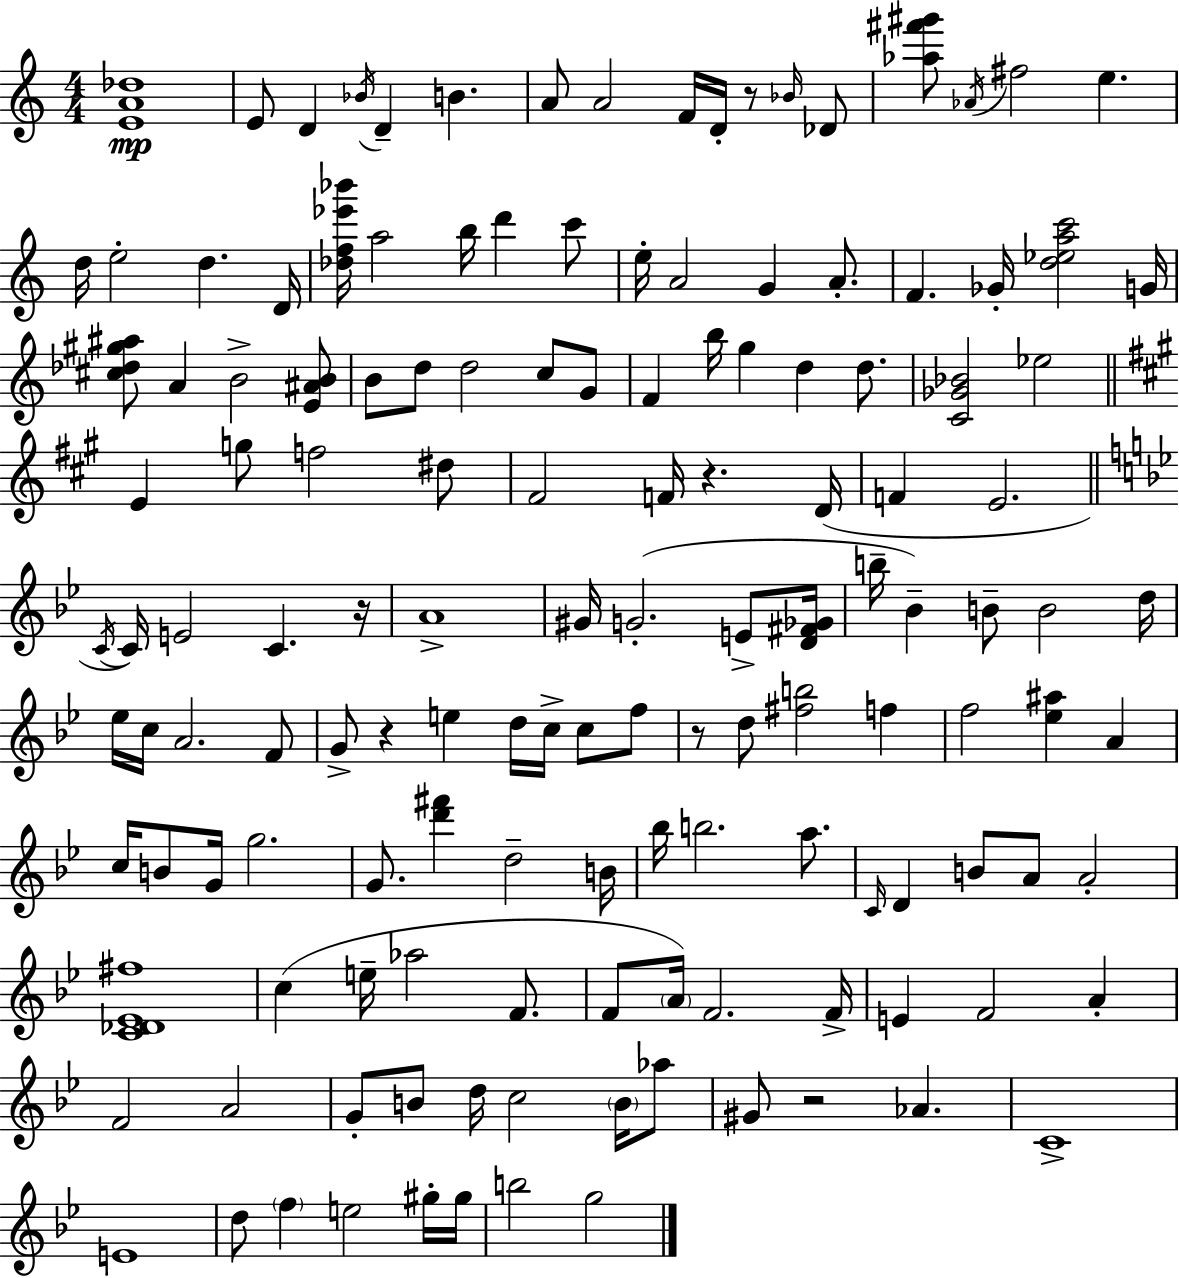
X:1
T:
M:4/4
L:1/8
K:C
!mp![EA_d]8 | E D2 {/_B/2} !tenuto!D2 =B3 | A A4 F/2 .D/2 z {_B/2} _D | [_a^f'^g'] {/_A/2} ^f4 e3 |
d/2 .e4 d3 D/2 | [_df_e'_b']/2 a4 =b/2 =d'2 c' | .e/2 A4 G2 .A3/2 | F3 ._G/2 [d_eac']4 =G/2 |
[^c_d^g^a] =A2 !accent!B4 [E^AB] | B d d4 c G | F2 b/2 g2 d2 d3/2 | [C_G_B]4 _e4 ||
K:A
E2 =g =f4 ^d | F4 =F/2 z3 (D/2 | =F2 E6 ||
K:Bb
{/C/2} C/2) =E4 C3 z/2 | !accent!A8 | ^G/2 (.=G6 !accent!=E [D^F_G]/2 | !tenuto!=b/2 !tenuto!_B2) !tenuto!=B =B4 d/2 |
e/2 c/2 A6 F | !accent!G z2 =e2 d/2 !accent!c/2 c f | z d [^f=b]4 =f2 | f4 [e^a]2 =A2 |
c/2 =B G/2 g6 | G3/2 [d'^f']2 !tenuto!d4 =B/2 | b/2 =b6 a3/2 | {C/2} D2 =B A .A4 |
[C_DE^f]8 | (c2 !tenuto!=e/2 _a4 F3/2 | F A/2) F6 !accent!F/2 | =E2 F4 .A2 |
F4 A4 | .G =B d/2 c4 =B/2 _a | ^G z4 _A3 | !accent!C8 |
=E8 | d f2 =e4 .^g/2 ^g/2 | =b4 g4 |]